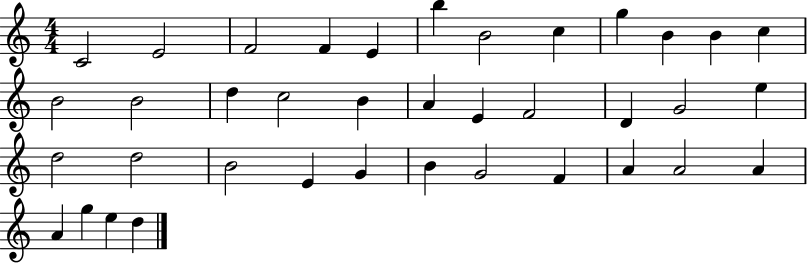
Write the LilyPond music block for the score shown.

{
  \clef treble
  \numericTimeSignature
  \time 4/4
  \key c \major
  c'2 e'2 | f'2 f'4 e'4 | b''4 b'2 c''4 | g''4 b'4 b'4 c''4 | \break b'2 b'2 | d''4 c''2 b'4 | a'4 e'4 f'2 | d'4 g'2 e''4 | \break d''2 d''2 | b'2 e'4 g'4 | b'4 g'2 f'4 | a'4 a'2 a'4 | \break a'4 g''4 e''4 d''4 | \bar "|."
}